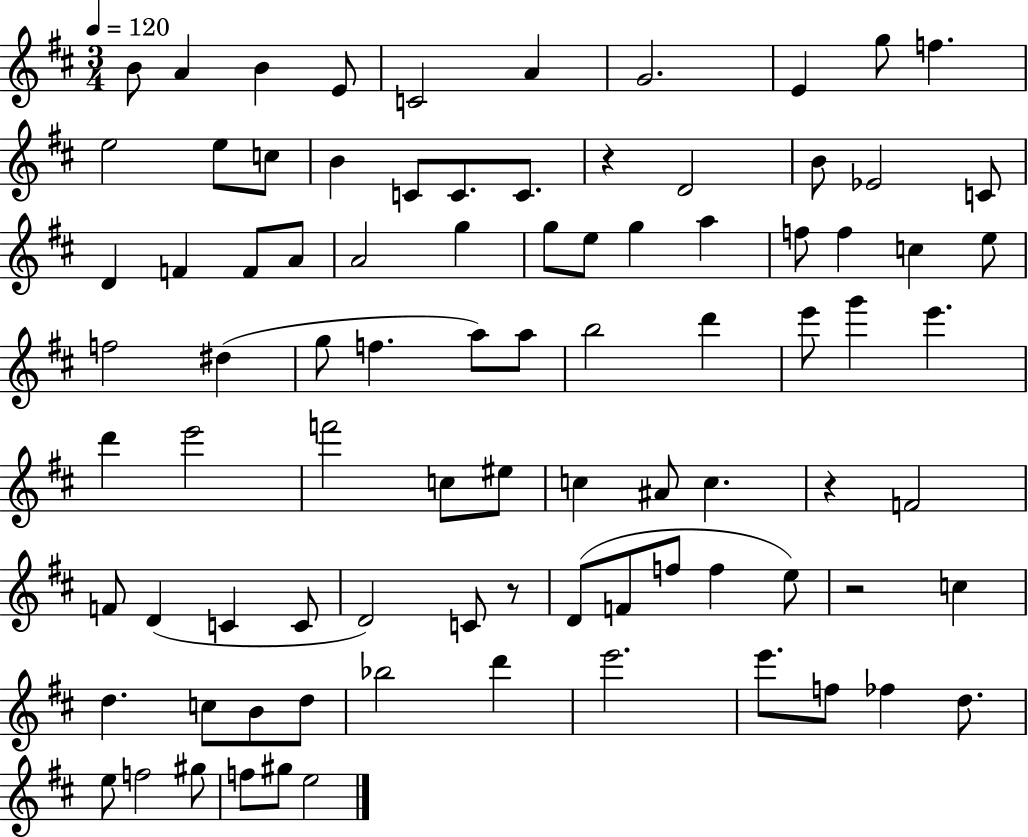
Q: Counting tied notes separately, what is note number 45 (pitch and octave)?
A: G6